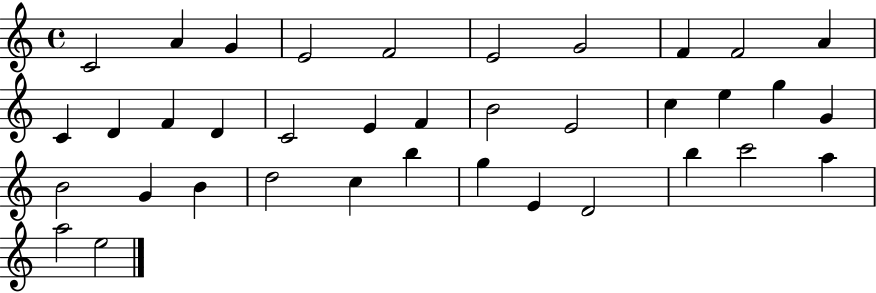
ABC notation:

X:1
T:
M:C
L:1/8
K:C
C4 A2 G2 | E4 F4 | E4 G4 | F2 F4 A2 |
C2 D2 F2 D2 | C4 E2 F2 | B4 E4 | c2 e2 g2 G2 |
B4 G2 B2 | d4 c2 b2 | g2 E2 D4 | b2 c'4 a2 |
a4 e4 |]